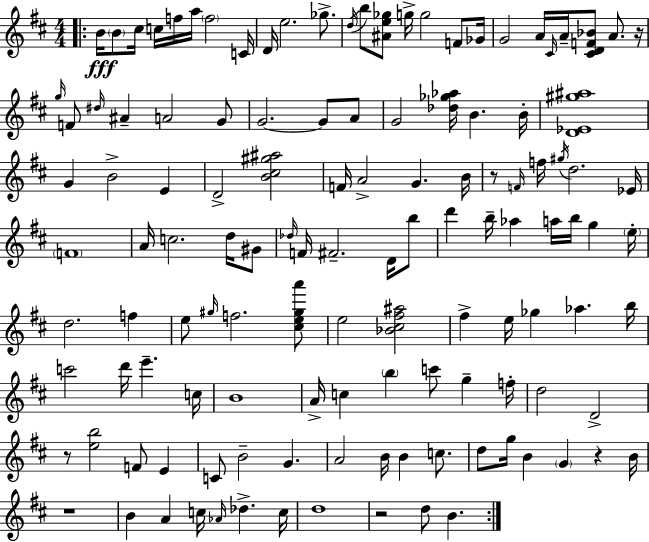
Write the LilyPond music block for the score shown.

{
  \clef treble
  \numericTimeSignature
  \time 4/4
  \key d \major
  \repeat volta 2 { \bar ".|:" b'16\fff \parenthesize b'8 cis''16 c''16 f''16 a''16 \parenthesize f''2 c'16 | d'16 e''2. ges''8.-> | \acciaccatura { d''16 } b''8 <ais' e'' ges''>8 g''16-> g''2 f'8 ges'16 | g'2 a'16 \grace { cis'16 } a'16-- <cis' d' f' bes'>8 a'8. r16 | \break \grace { g''16 } f'8 \grace { dis''16 } ais'4-- a'2 g'8 | g'2.~ g'8 a'8 | g'2 <des'' ges'' aes''>16 b'4. b'16-. | <d' ees' gis'' ais''>1 | \break g'4 b'2-> e'4 | d'2-> <b' cis'' gis'' ais''>2 | f'16 a'2-> g'4. b'16 | r8 \grace { f'16 } f''16 \acciaccatura { gis''16 } d''2. ees'16 | \break \parenthesize f'1 | a'16 c''2. d''16 gis'8 | \grace { des''16 } f'16 fis'2.-- d'16 b''8 | d'''4 b''16-- aes''4 a''16 b''16 g''4 \parenthesize e''16-. | \break d''2. f''4 | e''8 \grace { gis''16 } f''2. <cis'' e'' gis'' a'''>8 | e''2 <bes' cis'' fis'' ais''>2 | fis''4-> e''16 ges''4 aes''4. b''16 | \break c'''2 d'''16 e'''4.-- c''16 | b'1 | a'16-> c''4 \parenthesize b''4 c'''8 g''4-- f''16-. | d''2 d'2-> | \break r8 <e'' b''>2 f'8 e'4 | c'8 b'2-- g'4. | a'2 b'16 b'4 c''8. | d''8 g''16 b'4 \parenthesize g'4 r4 b'16 | \break r1 | b'4 a'4 c''16 \grace { aes'16 } des''4.-> c''16 | d''1 | r2 d''8 b'4. | \break }
}